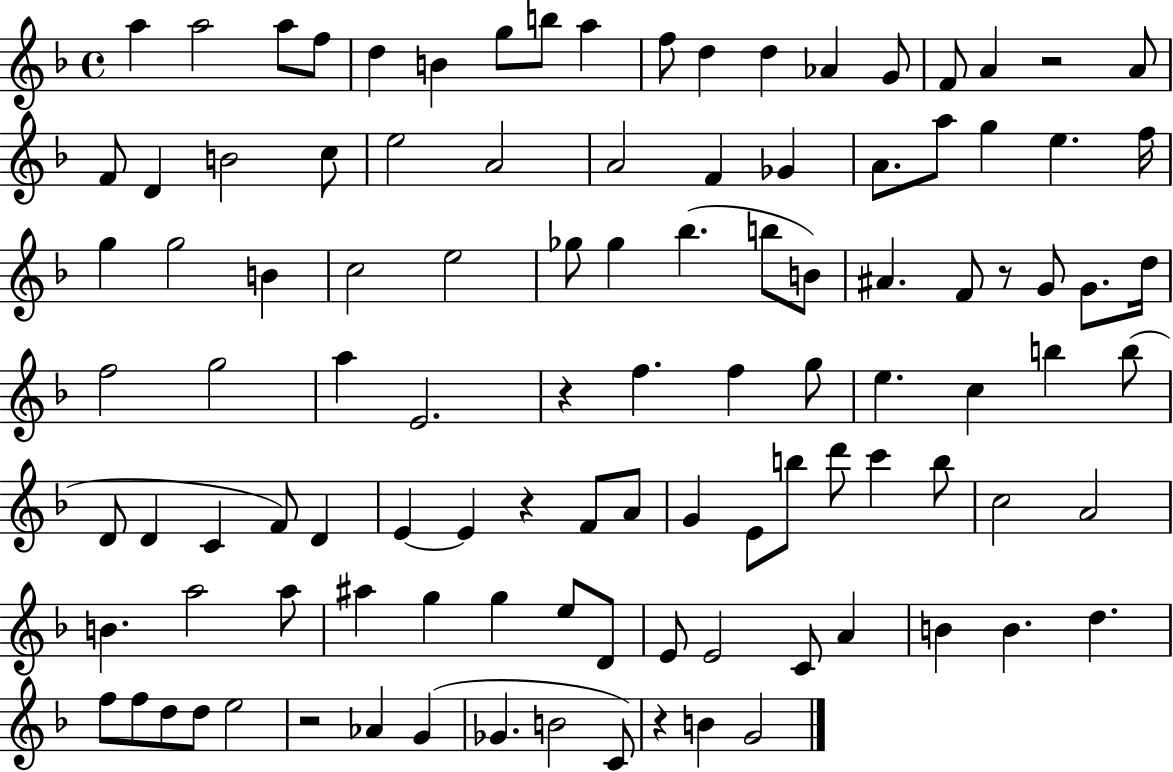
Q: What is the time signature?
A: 4/4